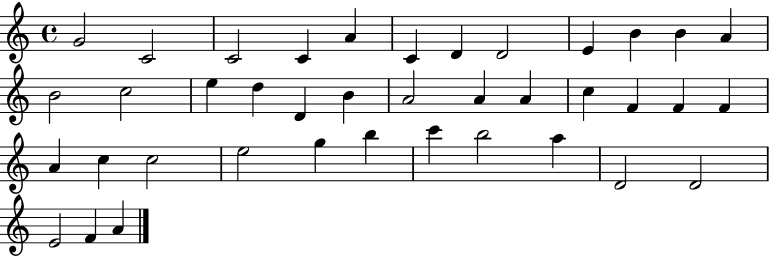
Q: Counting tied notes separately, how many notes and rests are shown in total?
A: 39